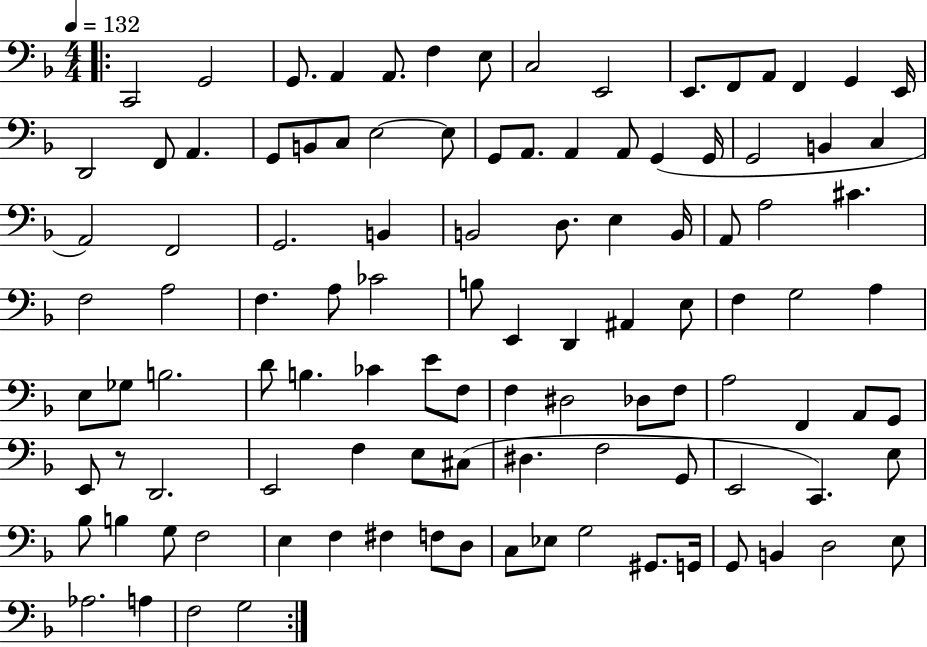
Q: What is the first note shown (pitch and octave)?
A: C2